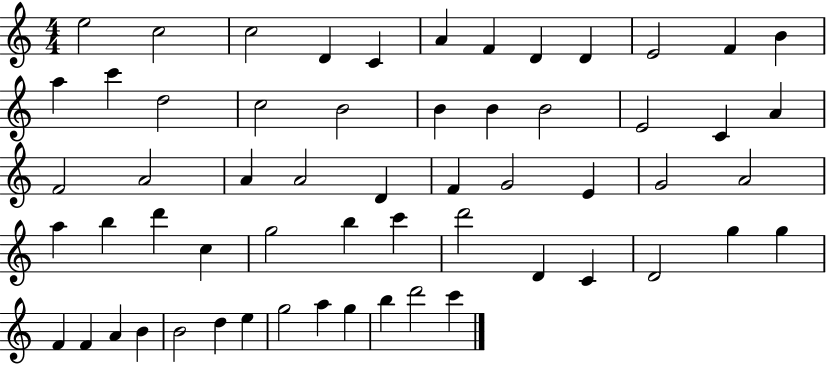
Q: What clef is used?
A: treble